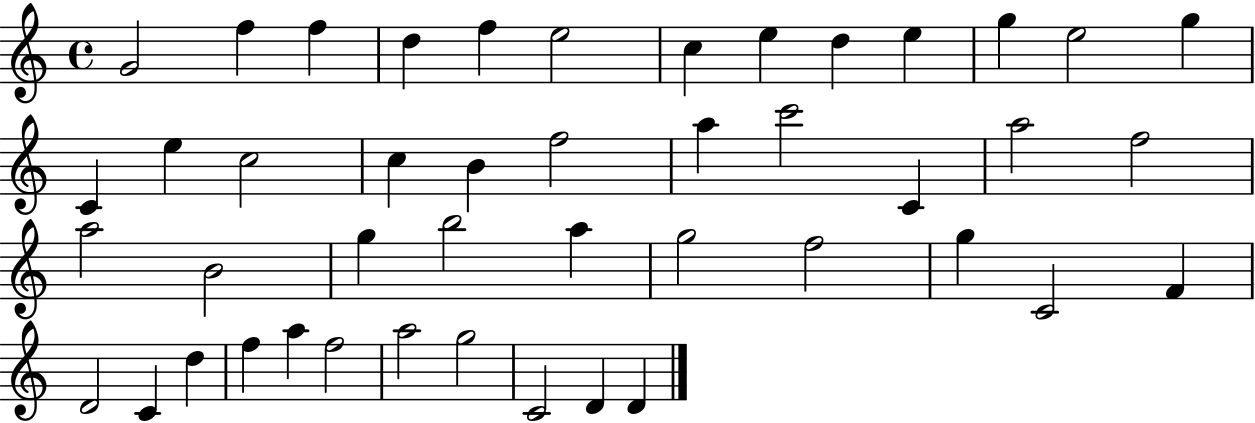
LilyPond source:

{
  \clef treble
  \time 4/4
  \defaultTimeSignature
  \key c \major
  g'2 f''4 f''4 | d''4 f''4 e''2 | c''4 e''4 d''4 e''4 | g''4 e''2 g''4 | \break c'4 e''4 c''2 | c''4 b'4 f''2 | a''4 c'''2 c'4 | a''2 f''2 | \break a''2 b'2 | g''4 b''2 a''4 | g''2 f''2 | g''4 c'2 f'4 | \break d'2 c'4 d''4 | f''4 a''4 f''2 | a''2 g''2 | c'2 d'4 d'4 | \break \bar "|."
}